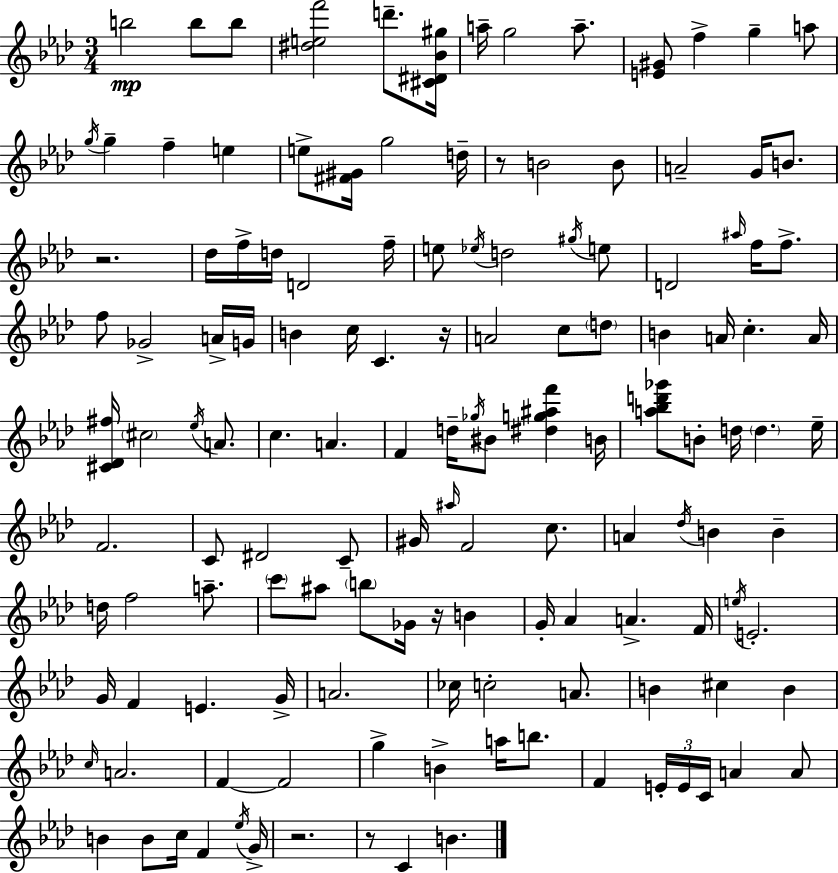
X:1
T:
M:3/4
L:1/8
K:Fm
!mp!=b4 =b =b | [^d=ef']4 !tenuto!=d'3/2 [^C^DB^g]/2 | !tenuto!=a/2 g4 !tenuto!=a3/2 | [=E^G] !accent!f2 !tenuto!=g2 =a |
{/g/2} !tenuto!g2 !tenuto!f2 =e2 | !accent!=e [^F^G]/2 =g4 !tenuto!=d/2 | z =B4 =B | !tenuto!=A4 G/2 =B3/2 |
z6 | d/2 !accent!f/2 =d/2 =D4 !tenuto!f/2 | =e {/_e/2} =d4 {/^g/2} =e | =D4 {^a/2} f/2 !accent!f3/2 |
f !accent!_G4 !accent!=A/2 =G/2 | =B2 c/2 C3 z/2 | =A4 c =d | =B2 =A/2 .c3 =A/2 |
[^CD^f]/2 ^c4 {/e/2} =A3/2 | c3 =A3 | F2 !tenuto!=d/2 {/_g/2} ^B [^d=g^af']2 =B/2 | [=ab=d'_g'] .=B =d/2 =d3 !tenuto!e/2 |
F6 | C ^D4 !tenuto!C | ^G/2 {^a/2} F4 c3/2 | =A2 {/d/2} =B2 !tenuto!=B2 |
=d/2 f4 !tenuto!=a3/2 | c' ^a =b _G/2 z/2 =B2 | .G/2 A2 !accent!=A3 F/2 | {/=e/2} .=E6 |
G/2 F2 =E3 !accent!G/2 | =A6 | _c/2 .=c4 =A3/2 | =B2 ^c2 =B2 |
{c/2} =A6 | F2- F4 | !accent!g2 !accent!=B2 =a/2 =b3/2 | F2 (3.=E/2 =E/2 C/2 =A2 =A |
=B2 =B c/2 F2 {/e/2} !accent!G/2 | z6 | z C2 =B3 |]